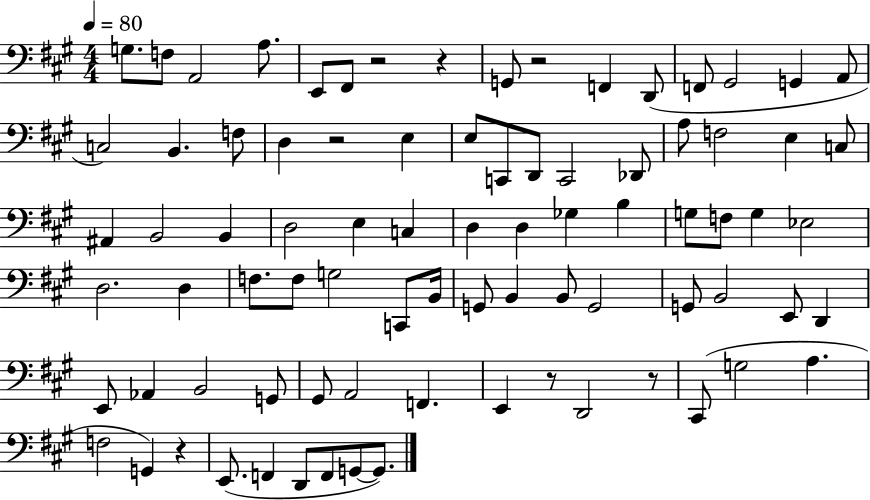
G3/e. F3/e A2/h A3/e. E2/e F#2/e R/h R/q G2/e R/h F2/q D2/e F2/e G#2/h G2/q A2/e C3/h B2/q. F3/e D3/q R/h E3/q E3/e C2/e D2/e C2/h Db2/e A3/e F3/h E3/q C3/e A#2/q B2/h B2/q D3/h E3/q C3/q D3/q D3/q Gb3/q B3/q G3/e F3/e G3/q Eb3/h D3/h. D3/q F3/e. F3/e G3/h C2/e B2/s G2/e B2/q B2/e G2/h G2/e B2/h E2/e D2/q E2/e Ab2/q B2/h G2/e G#2/e A2/h F2/q. E2/q R/e D2/h R/e C#2/e G3/h A3/q. F3/h G2/q R/q E2/e. F2/q D2/e F2/e G2/e G2/e.